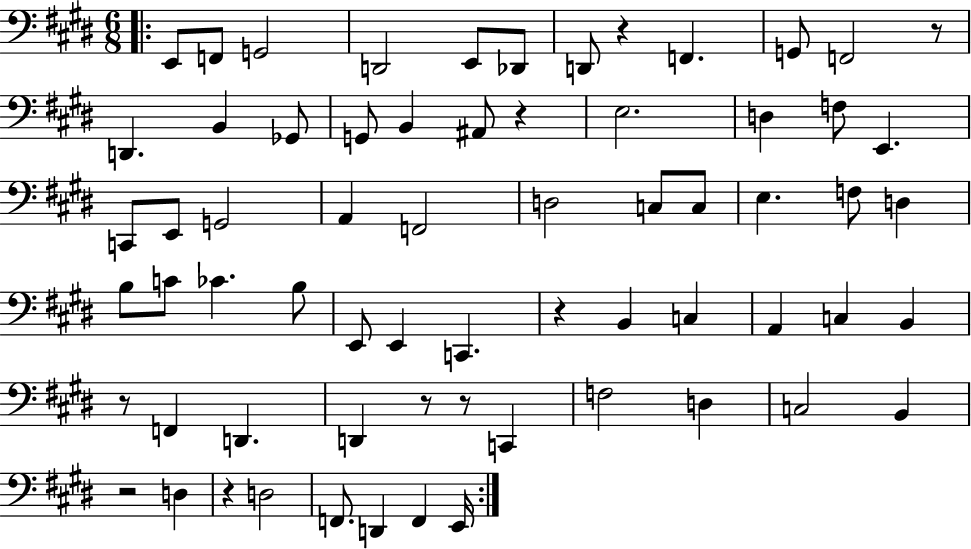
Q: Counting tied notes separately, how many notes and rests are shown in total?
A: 66